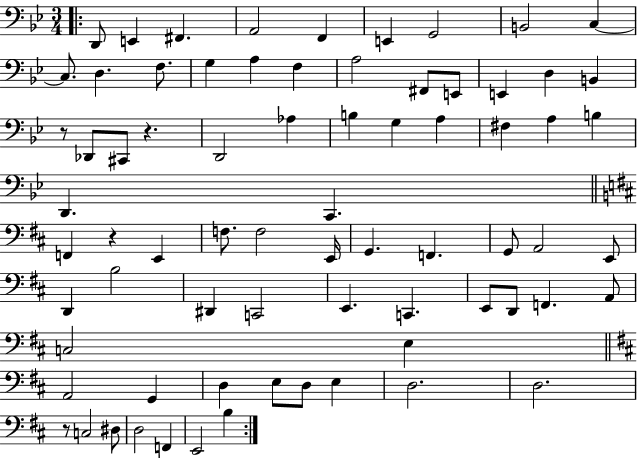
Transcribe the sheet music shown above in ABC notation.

X:1
T:
M:3/4
L:1/8
K:Bb clef=bass
|: D,, =E,,2 ^F,,3 | A,,4 F,,2 | =E,,2 G,,4 | =B,,4 C,2- |
C,3/2 D,3 F,3/2 | G,2 A,2 F,2 | A,4 ^F,, =E,, | =E,,2 D,2 =B,,2 |
z _D,, ^C,, z3 | D,,4 _A,2 | =B,2 G,2 A,2 | ^F,2 A,2 =B,2 |
D,,3 C,,3 ||
K:D clef=bass
=F,,2 z2 E,,2 | =F,3/2 =F,4 E,,/2 | G,,3 =F,,3 | G,, A,,4 E,, |
D,,2 B,4 | ^D,,2 =C,,4 | E,,3 =C,,3 | E,, D,, =F,,3 A,, |
=C,4 E,2 ||
K:D clef=bass
A,,4 G,,2 | D,2 E, D, E,2 | D,6 | D,6 |
z =C,4 ^D, | D,4 =F,,2 | E,,4 B,2 :|